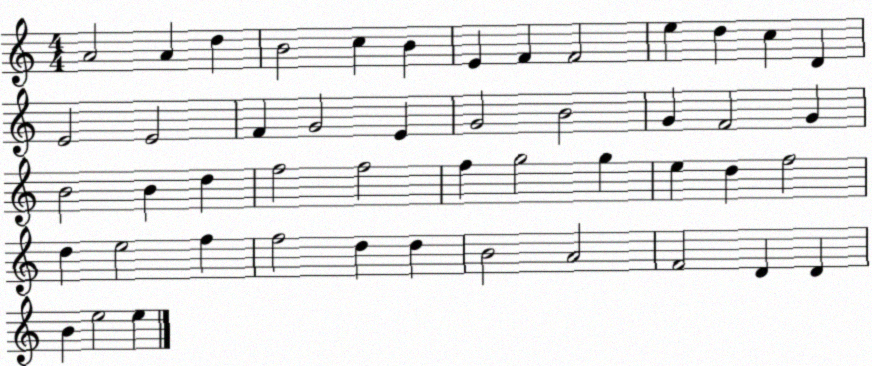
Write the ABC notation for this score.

X:1
T:
M:4/4
L:1/8
K:C
A4 A2 d2 | B4 c2 B2 | E2 F2 F4 | e2 d2 c2 D2 |
E4 E4 | F2 G4 E2 | G4 B4 | G2 F4 G2 |
B4 B2 d2 | f4 f4 | f2 g4 g2 | e2 d2 f4 |
d2 e4 f2 | f4 d2 d2 | B4 A4 | F4 D2 D2 |
B2 e4 e2 |]